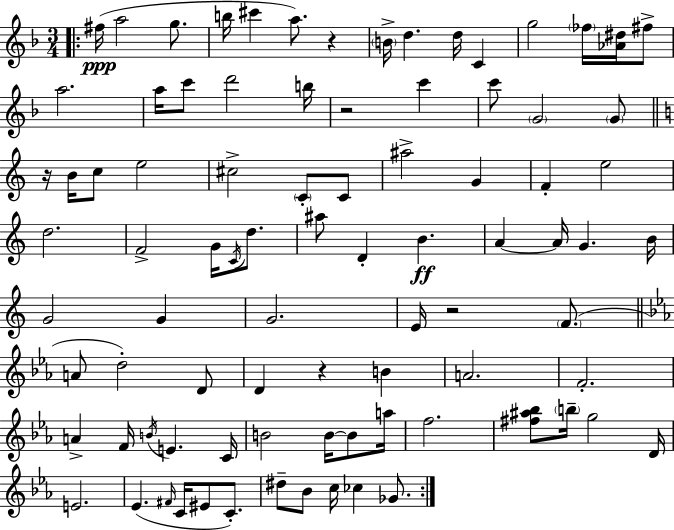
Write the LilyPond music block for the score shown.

{
  \clef treble
  \numericTimeSignature
  \time 3/4
  \key d \minor
  \repeat volta 2 { \bar ".|:" fis''16(\ppp a''2 g''8. | b''16 cis'''4 a''8.) r4 | \parenthesize b'16-> d''4. d''16 c'4 | g''2 \parenthesize fes''16 <aes' dis''>16 fis''8-> | \break a''2. | a''16 c'''8 d'''2 b''16 | r2 c'''4 | c'''8 \parenthesize g'2 \parenthesize g'8 | \break \bar "||" \break \key c \major r16 b'16 c''8 e''2 | cis''2-> \parenthesize c'8-. c'8 | ais''2-> g'4 | f'4-. e''2 | \break d''2. | f'2-> g'16 \acciaccatura { c'16 } d''8. | ais''8 d'4-. b'4.\ff | a'4~ a'16 g'4. b'16 | \break g'2 g'4 | g'2. | e'16 r2 \parenthesize f'8.( | \bar "||" \break \key ees \major a'8 d''2-.) d'8 | d'4 r4 b'4 | a'2. | f'2.-. | \break a'4-> f'16 \acciaccatura { b'16 } e'4. c'16 | b'2 b'16~ b'8 a''16 | f''2. | <fis'' ais'' bes''>8 \parenthesize b''16-- g''2 d'16 | \break e'2. | ees'4.( \grace { fis'16 } c'16 eis'8 c'8.-.) | dis''8-- bes'8 c''16 ces''4 ges'8. | }
}